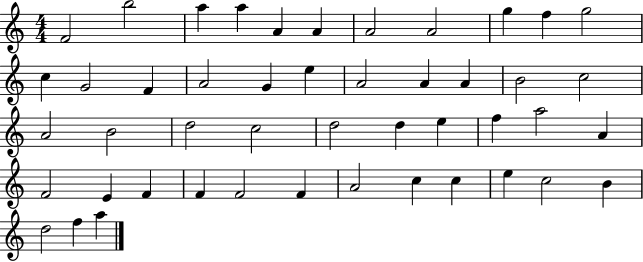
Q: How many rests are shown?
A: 0